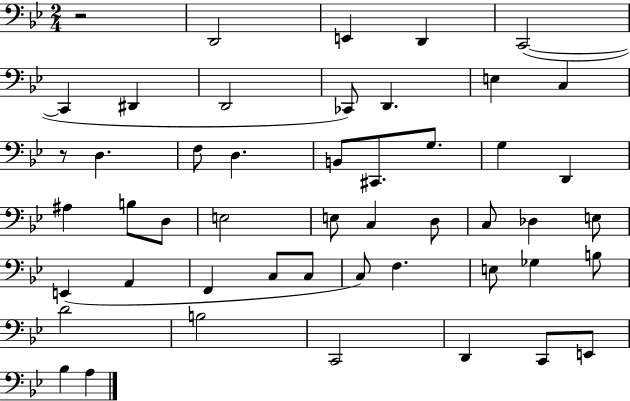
R/h D2/h E2/q D2/q C2/h C2/q D#2/q D2/h Cb2/e D2/q. E3/q C3/q R/e D3/q. F3/e D3/q. B2/e C#2/e. G3/e. G3/q D2/q A#3/q B3/e D3/e E3/h E3/e C3/q D3/e C3/e Db3/q E3/e E2/q A2/q F2/q C3/e C3/e C3/e F3/q. E3/e Gb3/q B3/e D4/h B3/h C2/h D2/q C2/e E2/e Bb3/q A3/q